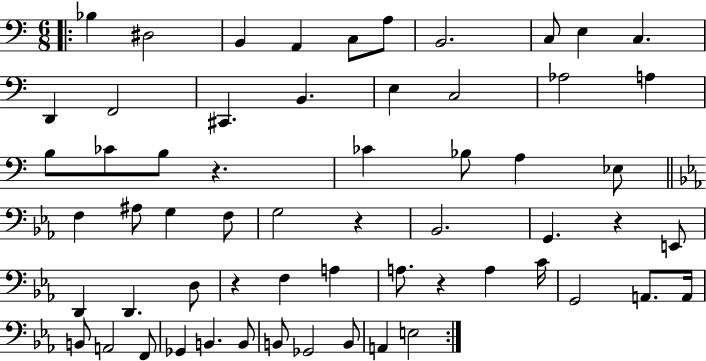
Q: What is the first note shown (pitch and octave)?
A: Bb3